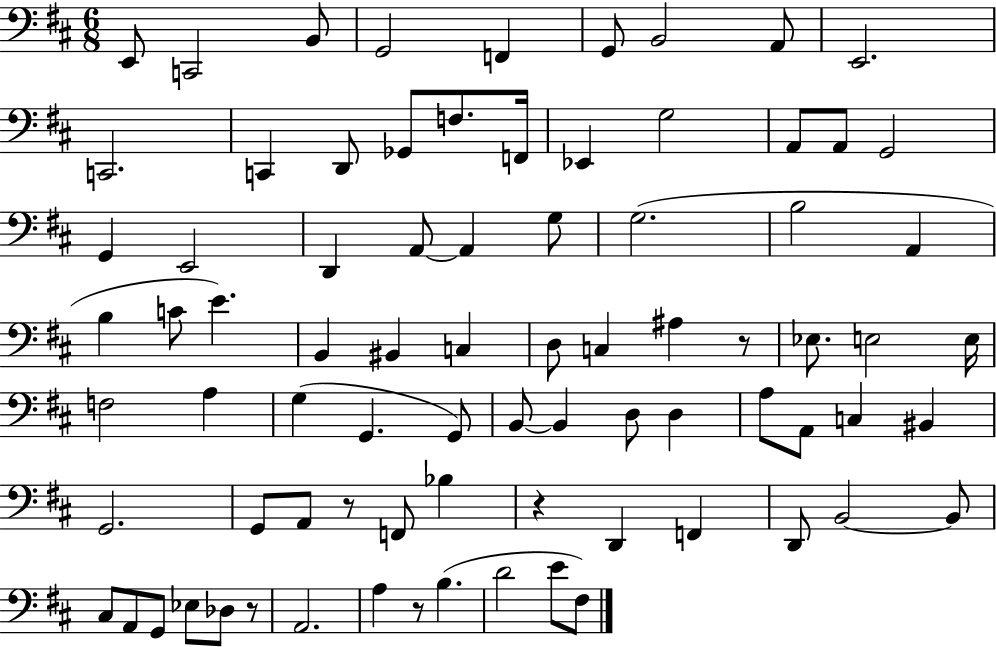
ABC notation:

X:1
T:
M:6/8
L:1/8
K:D clef=bass
E,, =C,,4 B,, | G,,4 =F,,2 | G,, B,,4 A,, | E,,6 |
=C,,6 | =C,,2 D,, _G,, =F,3/2 =F,,/2 | _E,,2 G,4 | A,, A,, G,,4 |
G,,2 E,,4 | D,,2 A,,- A,,2 G, | (G,6 | B,4 A,,2 |
B,2 =C E3) | B,,2 ^B,,2 =C,2 | D, =C,2 ^A,2 z | _E,3/2 =E,4 =E,/2 |
=F,4 A,2 | (G,2 G,,3 G,,) | B,,- B,,2 D, D,2 | A, A,, =C,2 ^B,,2 |
G,,6 | G,, A,, z =F,, _B,2 | z2 D,,2 =F,,2 | D,, B,,4- B,, |
C, A,, G,, _E, _D, z | A,,6 | A,2 z (B,3 | D4 E F,) |]